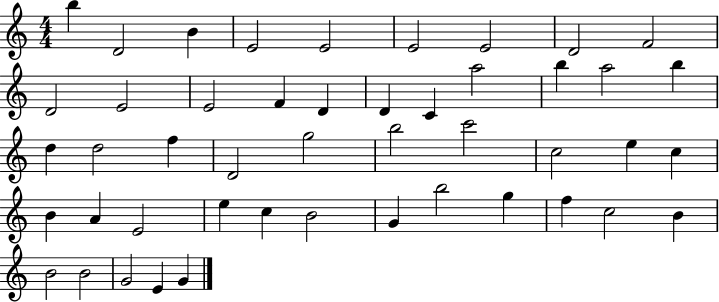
{
  \clef treble
  \numericTimeSignature
  \time 4/4
  \key c \major
  b''4 d'2 b'4 | e'2 e'2 | e'2 e'2 | d'2 f'2 | \break d'2 e'2 | e'2 f'4 d'4 | d'4 c'4 a''2 | b''4 a''2 b''4 | \break d''4 d''2 f''4 | d'2 g''2 | b''2 c'''2 | c''2 e''4 c''4 | \break b'4 a'4 e'2 | e''4 c''4 b'2 | g'4 b''2 g''4 | f''4 c''2 b'4 | \break b'2 b'2 | g'2 e'4 g'4 | \bar "|."
}